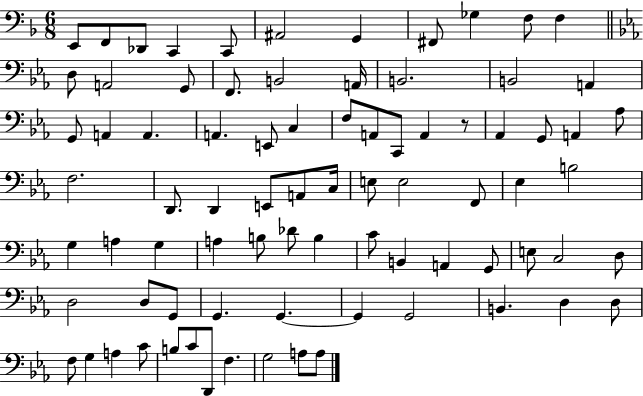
{
  \clef bass
  \numericTimeSignature
  \time 6/8
  \key f \major
  e,8 f,8 des,8 c,4 c,8 | ais,2 g,4 | fis,8 ges4 f8 f4 | \bar "||" \break \key ees \major d8 a,2 g,8 | f,8. b,2 a,16 | b,2. | b,2 a,4 | \break g,8 a,4 a,4. | a,4. e,8 c4 | f8 a,8 c,8 a,4 r8 | aes,4 g,8 a,4 aes8 | \break f2. | d,8. d,4 e,8 a,8 c16 | e8 e2 f,8 | ees4 b2 | \break g4 a4 g4 | a4 b8 des'8 b4 | c'8 b,4 a,4 g,8 | e8 c2 d8 | \break d2 d8 g,8 | g,4. g,4.~ | g,4 g,2 | b,4. d4 d8 | \break f8 g4 a4 c'8 | b8 c'8 d,8 f4. | g2 a8 a8 | \bar "|."
}